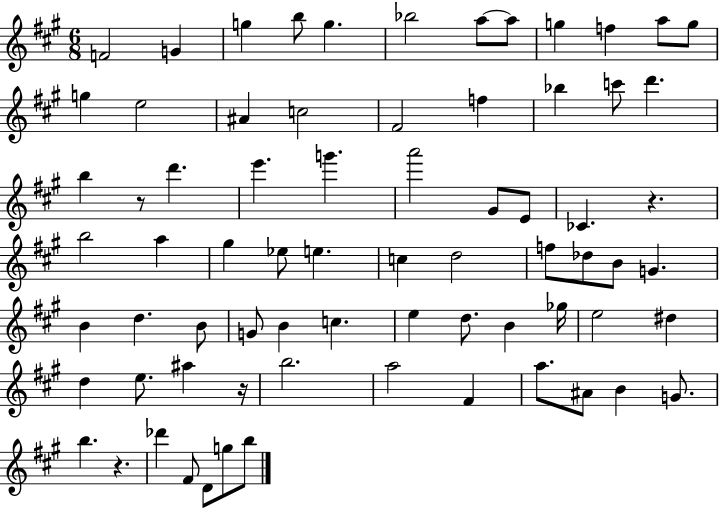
X:1
T:
M:6/8
L:1/8
K:A
=F4 =G2 | =g2 b =g3 | _b4 a- a | =g2 =f2 a =g |
=g2 e4 | ^A2 =c4 | F4 =f2 | _b2 =c' d'3 |
b2 z d'3 | e'3 =g'3 | a'4 G E | _C3 z3 |
b4 a2 | g2 _e =e3 | =c2 d4 | =f _d B =G3 |
B2 d3 B | =G B2 =c3 | e2 d3/2 B2 _g/2 | e4 ^d2 |
d2 e3/2 ^a2 z/2 | b6 | a4 F2 | a3/2 ^A B2 =G3/2 |
b3 z3 | _d'2 F =D =g b |]